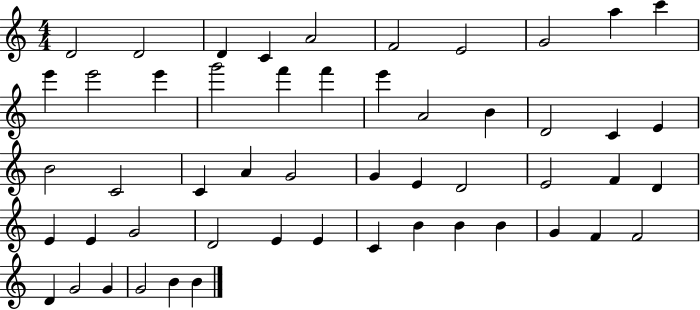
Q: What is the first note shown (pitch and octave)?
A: D4